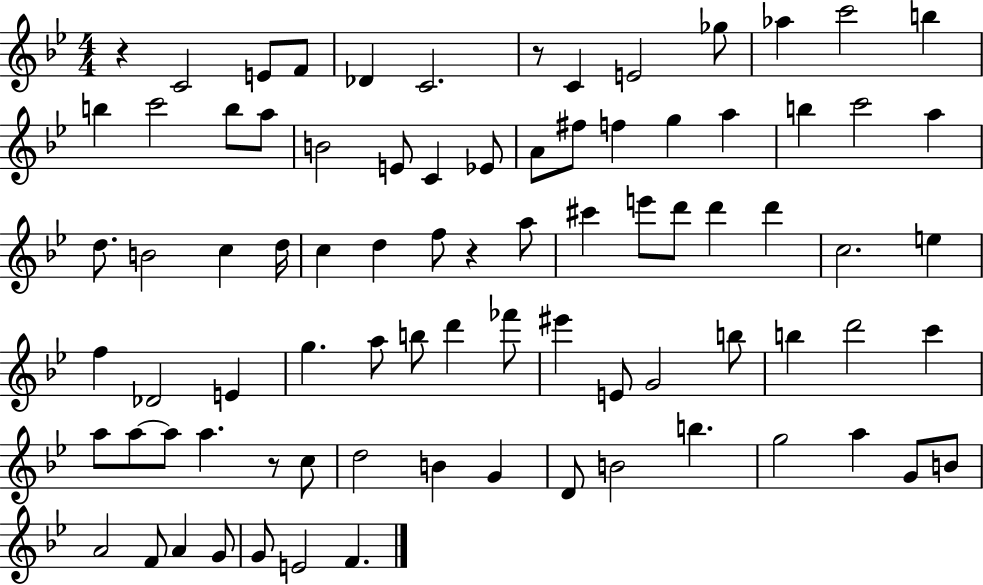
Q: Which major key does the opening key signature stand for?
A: Bb major